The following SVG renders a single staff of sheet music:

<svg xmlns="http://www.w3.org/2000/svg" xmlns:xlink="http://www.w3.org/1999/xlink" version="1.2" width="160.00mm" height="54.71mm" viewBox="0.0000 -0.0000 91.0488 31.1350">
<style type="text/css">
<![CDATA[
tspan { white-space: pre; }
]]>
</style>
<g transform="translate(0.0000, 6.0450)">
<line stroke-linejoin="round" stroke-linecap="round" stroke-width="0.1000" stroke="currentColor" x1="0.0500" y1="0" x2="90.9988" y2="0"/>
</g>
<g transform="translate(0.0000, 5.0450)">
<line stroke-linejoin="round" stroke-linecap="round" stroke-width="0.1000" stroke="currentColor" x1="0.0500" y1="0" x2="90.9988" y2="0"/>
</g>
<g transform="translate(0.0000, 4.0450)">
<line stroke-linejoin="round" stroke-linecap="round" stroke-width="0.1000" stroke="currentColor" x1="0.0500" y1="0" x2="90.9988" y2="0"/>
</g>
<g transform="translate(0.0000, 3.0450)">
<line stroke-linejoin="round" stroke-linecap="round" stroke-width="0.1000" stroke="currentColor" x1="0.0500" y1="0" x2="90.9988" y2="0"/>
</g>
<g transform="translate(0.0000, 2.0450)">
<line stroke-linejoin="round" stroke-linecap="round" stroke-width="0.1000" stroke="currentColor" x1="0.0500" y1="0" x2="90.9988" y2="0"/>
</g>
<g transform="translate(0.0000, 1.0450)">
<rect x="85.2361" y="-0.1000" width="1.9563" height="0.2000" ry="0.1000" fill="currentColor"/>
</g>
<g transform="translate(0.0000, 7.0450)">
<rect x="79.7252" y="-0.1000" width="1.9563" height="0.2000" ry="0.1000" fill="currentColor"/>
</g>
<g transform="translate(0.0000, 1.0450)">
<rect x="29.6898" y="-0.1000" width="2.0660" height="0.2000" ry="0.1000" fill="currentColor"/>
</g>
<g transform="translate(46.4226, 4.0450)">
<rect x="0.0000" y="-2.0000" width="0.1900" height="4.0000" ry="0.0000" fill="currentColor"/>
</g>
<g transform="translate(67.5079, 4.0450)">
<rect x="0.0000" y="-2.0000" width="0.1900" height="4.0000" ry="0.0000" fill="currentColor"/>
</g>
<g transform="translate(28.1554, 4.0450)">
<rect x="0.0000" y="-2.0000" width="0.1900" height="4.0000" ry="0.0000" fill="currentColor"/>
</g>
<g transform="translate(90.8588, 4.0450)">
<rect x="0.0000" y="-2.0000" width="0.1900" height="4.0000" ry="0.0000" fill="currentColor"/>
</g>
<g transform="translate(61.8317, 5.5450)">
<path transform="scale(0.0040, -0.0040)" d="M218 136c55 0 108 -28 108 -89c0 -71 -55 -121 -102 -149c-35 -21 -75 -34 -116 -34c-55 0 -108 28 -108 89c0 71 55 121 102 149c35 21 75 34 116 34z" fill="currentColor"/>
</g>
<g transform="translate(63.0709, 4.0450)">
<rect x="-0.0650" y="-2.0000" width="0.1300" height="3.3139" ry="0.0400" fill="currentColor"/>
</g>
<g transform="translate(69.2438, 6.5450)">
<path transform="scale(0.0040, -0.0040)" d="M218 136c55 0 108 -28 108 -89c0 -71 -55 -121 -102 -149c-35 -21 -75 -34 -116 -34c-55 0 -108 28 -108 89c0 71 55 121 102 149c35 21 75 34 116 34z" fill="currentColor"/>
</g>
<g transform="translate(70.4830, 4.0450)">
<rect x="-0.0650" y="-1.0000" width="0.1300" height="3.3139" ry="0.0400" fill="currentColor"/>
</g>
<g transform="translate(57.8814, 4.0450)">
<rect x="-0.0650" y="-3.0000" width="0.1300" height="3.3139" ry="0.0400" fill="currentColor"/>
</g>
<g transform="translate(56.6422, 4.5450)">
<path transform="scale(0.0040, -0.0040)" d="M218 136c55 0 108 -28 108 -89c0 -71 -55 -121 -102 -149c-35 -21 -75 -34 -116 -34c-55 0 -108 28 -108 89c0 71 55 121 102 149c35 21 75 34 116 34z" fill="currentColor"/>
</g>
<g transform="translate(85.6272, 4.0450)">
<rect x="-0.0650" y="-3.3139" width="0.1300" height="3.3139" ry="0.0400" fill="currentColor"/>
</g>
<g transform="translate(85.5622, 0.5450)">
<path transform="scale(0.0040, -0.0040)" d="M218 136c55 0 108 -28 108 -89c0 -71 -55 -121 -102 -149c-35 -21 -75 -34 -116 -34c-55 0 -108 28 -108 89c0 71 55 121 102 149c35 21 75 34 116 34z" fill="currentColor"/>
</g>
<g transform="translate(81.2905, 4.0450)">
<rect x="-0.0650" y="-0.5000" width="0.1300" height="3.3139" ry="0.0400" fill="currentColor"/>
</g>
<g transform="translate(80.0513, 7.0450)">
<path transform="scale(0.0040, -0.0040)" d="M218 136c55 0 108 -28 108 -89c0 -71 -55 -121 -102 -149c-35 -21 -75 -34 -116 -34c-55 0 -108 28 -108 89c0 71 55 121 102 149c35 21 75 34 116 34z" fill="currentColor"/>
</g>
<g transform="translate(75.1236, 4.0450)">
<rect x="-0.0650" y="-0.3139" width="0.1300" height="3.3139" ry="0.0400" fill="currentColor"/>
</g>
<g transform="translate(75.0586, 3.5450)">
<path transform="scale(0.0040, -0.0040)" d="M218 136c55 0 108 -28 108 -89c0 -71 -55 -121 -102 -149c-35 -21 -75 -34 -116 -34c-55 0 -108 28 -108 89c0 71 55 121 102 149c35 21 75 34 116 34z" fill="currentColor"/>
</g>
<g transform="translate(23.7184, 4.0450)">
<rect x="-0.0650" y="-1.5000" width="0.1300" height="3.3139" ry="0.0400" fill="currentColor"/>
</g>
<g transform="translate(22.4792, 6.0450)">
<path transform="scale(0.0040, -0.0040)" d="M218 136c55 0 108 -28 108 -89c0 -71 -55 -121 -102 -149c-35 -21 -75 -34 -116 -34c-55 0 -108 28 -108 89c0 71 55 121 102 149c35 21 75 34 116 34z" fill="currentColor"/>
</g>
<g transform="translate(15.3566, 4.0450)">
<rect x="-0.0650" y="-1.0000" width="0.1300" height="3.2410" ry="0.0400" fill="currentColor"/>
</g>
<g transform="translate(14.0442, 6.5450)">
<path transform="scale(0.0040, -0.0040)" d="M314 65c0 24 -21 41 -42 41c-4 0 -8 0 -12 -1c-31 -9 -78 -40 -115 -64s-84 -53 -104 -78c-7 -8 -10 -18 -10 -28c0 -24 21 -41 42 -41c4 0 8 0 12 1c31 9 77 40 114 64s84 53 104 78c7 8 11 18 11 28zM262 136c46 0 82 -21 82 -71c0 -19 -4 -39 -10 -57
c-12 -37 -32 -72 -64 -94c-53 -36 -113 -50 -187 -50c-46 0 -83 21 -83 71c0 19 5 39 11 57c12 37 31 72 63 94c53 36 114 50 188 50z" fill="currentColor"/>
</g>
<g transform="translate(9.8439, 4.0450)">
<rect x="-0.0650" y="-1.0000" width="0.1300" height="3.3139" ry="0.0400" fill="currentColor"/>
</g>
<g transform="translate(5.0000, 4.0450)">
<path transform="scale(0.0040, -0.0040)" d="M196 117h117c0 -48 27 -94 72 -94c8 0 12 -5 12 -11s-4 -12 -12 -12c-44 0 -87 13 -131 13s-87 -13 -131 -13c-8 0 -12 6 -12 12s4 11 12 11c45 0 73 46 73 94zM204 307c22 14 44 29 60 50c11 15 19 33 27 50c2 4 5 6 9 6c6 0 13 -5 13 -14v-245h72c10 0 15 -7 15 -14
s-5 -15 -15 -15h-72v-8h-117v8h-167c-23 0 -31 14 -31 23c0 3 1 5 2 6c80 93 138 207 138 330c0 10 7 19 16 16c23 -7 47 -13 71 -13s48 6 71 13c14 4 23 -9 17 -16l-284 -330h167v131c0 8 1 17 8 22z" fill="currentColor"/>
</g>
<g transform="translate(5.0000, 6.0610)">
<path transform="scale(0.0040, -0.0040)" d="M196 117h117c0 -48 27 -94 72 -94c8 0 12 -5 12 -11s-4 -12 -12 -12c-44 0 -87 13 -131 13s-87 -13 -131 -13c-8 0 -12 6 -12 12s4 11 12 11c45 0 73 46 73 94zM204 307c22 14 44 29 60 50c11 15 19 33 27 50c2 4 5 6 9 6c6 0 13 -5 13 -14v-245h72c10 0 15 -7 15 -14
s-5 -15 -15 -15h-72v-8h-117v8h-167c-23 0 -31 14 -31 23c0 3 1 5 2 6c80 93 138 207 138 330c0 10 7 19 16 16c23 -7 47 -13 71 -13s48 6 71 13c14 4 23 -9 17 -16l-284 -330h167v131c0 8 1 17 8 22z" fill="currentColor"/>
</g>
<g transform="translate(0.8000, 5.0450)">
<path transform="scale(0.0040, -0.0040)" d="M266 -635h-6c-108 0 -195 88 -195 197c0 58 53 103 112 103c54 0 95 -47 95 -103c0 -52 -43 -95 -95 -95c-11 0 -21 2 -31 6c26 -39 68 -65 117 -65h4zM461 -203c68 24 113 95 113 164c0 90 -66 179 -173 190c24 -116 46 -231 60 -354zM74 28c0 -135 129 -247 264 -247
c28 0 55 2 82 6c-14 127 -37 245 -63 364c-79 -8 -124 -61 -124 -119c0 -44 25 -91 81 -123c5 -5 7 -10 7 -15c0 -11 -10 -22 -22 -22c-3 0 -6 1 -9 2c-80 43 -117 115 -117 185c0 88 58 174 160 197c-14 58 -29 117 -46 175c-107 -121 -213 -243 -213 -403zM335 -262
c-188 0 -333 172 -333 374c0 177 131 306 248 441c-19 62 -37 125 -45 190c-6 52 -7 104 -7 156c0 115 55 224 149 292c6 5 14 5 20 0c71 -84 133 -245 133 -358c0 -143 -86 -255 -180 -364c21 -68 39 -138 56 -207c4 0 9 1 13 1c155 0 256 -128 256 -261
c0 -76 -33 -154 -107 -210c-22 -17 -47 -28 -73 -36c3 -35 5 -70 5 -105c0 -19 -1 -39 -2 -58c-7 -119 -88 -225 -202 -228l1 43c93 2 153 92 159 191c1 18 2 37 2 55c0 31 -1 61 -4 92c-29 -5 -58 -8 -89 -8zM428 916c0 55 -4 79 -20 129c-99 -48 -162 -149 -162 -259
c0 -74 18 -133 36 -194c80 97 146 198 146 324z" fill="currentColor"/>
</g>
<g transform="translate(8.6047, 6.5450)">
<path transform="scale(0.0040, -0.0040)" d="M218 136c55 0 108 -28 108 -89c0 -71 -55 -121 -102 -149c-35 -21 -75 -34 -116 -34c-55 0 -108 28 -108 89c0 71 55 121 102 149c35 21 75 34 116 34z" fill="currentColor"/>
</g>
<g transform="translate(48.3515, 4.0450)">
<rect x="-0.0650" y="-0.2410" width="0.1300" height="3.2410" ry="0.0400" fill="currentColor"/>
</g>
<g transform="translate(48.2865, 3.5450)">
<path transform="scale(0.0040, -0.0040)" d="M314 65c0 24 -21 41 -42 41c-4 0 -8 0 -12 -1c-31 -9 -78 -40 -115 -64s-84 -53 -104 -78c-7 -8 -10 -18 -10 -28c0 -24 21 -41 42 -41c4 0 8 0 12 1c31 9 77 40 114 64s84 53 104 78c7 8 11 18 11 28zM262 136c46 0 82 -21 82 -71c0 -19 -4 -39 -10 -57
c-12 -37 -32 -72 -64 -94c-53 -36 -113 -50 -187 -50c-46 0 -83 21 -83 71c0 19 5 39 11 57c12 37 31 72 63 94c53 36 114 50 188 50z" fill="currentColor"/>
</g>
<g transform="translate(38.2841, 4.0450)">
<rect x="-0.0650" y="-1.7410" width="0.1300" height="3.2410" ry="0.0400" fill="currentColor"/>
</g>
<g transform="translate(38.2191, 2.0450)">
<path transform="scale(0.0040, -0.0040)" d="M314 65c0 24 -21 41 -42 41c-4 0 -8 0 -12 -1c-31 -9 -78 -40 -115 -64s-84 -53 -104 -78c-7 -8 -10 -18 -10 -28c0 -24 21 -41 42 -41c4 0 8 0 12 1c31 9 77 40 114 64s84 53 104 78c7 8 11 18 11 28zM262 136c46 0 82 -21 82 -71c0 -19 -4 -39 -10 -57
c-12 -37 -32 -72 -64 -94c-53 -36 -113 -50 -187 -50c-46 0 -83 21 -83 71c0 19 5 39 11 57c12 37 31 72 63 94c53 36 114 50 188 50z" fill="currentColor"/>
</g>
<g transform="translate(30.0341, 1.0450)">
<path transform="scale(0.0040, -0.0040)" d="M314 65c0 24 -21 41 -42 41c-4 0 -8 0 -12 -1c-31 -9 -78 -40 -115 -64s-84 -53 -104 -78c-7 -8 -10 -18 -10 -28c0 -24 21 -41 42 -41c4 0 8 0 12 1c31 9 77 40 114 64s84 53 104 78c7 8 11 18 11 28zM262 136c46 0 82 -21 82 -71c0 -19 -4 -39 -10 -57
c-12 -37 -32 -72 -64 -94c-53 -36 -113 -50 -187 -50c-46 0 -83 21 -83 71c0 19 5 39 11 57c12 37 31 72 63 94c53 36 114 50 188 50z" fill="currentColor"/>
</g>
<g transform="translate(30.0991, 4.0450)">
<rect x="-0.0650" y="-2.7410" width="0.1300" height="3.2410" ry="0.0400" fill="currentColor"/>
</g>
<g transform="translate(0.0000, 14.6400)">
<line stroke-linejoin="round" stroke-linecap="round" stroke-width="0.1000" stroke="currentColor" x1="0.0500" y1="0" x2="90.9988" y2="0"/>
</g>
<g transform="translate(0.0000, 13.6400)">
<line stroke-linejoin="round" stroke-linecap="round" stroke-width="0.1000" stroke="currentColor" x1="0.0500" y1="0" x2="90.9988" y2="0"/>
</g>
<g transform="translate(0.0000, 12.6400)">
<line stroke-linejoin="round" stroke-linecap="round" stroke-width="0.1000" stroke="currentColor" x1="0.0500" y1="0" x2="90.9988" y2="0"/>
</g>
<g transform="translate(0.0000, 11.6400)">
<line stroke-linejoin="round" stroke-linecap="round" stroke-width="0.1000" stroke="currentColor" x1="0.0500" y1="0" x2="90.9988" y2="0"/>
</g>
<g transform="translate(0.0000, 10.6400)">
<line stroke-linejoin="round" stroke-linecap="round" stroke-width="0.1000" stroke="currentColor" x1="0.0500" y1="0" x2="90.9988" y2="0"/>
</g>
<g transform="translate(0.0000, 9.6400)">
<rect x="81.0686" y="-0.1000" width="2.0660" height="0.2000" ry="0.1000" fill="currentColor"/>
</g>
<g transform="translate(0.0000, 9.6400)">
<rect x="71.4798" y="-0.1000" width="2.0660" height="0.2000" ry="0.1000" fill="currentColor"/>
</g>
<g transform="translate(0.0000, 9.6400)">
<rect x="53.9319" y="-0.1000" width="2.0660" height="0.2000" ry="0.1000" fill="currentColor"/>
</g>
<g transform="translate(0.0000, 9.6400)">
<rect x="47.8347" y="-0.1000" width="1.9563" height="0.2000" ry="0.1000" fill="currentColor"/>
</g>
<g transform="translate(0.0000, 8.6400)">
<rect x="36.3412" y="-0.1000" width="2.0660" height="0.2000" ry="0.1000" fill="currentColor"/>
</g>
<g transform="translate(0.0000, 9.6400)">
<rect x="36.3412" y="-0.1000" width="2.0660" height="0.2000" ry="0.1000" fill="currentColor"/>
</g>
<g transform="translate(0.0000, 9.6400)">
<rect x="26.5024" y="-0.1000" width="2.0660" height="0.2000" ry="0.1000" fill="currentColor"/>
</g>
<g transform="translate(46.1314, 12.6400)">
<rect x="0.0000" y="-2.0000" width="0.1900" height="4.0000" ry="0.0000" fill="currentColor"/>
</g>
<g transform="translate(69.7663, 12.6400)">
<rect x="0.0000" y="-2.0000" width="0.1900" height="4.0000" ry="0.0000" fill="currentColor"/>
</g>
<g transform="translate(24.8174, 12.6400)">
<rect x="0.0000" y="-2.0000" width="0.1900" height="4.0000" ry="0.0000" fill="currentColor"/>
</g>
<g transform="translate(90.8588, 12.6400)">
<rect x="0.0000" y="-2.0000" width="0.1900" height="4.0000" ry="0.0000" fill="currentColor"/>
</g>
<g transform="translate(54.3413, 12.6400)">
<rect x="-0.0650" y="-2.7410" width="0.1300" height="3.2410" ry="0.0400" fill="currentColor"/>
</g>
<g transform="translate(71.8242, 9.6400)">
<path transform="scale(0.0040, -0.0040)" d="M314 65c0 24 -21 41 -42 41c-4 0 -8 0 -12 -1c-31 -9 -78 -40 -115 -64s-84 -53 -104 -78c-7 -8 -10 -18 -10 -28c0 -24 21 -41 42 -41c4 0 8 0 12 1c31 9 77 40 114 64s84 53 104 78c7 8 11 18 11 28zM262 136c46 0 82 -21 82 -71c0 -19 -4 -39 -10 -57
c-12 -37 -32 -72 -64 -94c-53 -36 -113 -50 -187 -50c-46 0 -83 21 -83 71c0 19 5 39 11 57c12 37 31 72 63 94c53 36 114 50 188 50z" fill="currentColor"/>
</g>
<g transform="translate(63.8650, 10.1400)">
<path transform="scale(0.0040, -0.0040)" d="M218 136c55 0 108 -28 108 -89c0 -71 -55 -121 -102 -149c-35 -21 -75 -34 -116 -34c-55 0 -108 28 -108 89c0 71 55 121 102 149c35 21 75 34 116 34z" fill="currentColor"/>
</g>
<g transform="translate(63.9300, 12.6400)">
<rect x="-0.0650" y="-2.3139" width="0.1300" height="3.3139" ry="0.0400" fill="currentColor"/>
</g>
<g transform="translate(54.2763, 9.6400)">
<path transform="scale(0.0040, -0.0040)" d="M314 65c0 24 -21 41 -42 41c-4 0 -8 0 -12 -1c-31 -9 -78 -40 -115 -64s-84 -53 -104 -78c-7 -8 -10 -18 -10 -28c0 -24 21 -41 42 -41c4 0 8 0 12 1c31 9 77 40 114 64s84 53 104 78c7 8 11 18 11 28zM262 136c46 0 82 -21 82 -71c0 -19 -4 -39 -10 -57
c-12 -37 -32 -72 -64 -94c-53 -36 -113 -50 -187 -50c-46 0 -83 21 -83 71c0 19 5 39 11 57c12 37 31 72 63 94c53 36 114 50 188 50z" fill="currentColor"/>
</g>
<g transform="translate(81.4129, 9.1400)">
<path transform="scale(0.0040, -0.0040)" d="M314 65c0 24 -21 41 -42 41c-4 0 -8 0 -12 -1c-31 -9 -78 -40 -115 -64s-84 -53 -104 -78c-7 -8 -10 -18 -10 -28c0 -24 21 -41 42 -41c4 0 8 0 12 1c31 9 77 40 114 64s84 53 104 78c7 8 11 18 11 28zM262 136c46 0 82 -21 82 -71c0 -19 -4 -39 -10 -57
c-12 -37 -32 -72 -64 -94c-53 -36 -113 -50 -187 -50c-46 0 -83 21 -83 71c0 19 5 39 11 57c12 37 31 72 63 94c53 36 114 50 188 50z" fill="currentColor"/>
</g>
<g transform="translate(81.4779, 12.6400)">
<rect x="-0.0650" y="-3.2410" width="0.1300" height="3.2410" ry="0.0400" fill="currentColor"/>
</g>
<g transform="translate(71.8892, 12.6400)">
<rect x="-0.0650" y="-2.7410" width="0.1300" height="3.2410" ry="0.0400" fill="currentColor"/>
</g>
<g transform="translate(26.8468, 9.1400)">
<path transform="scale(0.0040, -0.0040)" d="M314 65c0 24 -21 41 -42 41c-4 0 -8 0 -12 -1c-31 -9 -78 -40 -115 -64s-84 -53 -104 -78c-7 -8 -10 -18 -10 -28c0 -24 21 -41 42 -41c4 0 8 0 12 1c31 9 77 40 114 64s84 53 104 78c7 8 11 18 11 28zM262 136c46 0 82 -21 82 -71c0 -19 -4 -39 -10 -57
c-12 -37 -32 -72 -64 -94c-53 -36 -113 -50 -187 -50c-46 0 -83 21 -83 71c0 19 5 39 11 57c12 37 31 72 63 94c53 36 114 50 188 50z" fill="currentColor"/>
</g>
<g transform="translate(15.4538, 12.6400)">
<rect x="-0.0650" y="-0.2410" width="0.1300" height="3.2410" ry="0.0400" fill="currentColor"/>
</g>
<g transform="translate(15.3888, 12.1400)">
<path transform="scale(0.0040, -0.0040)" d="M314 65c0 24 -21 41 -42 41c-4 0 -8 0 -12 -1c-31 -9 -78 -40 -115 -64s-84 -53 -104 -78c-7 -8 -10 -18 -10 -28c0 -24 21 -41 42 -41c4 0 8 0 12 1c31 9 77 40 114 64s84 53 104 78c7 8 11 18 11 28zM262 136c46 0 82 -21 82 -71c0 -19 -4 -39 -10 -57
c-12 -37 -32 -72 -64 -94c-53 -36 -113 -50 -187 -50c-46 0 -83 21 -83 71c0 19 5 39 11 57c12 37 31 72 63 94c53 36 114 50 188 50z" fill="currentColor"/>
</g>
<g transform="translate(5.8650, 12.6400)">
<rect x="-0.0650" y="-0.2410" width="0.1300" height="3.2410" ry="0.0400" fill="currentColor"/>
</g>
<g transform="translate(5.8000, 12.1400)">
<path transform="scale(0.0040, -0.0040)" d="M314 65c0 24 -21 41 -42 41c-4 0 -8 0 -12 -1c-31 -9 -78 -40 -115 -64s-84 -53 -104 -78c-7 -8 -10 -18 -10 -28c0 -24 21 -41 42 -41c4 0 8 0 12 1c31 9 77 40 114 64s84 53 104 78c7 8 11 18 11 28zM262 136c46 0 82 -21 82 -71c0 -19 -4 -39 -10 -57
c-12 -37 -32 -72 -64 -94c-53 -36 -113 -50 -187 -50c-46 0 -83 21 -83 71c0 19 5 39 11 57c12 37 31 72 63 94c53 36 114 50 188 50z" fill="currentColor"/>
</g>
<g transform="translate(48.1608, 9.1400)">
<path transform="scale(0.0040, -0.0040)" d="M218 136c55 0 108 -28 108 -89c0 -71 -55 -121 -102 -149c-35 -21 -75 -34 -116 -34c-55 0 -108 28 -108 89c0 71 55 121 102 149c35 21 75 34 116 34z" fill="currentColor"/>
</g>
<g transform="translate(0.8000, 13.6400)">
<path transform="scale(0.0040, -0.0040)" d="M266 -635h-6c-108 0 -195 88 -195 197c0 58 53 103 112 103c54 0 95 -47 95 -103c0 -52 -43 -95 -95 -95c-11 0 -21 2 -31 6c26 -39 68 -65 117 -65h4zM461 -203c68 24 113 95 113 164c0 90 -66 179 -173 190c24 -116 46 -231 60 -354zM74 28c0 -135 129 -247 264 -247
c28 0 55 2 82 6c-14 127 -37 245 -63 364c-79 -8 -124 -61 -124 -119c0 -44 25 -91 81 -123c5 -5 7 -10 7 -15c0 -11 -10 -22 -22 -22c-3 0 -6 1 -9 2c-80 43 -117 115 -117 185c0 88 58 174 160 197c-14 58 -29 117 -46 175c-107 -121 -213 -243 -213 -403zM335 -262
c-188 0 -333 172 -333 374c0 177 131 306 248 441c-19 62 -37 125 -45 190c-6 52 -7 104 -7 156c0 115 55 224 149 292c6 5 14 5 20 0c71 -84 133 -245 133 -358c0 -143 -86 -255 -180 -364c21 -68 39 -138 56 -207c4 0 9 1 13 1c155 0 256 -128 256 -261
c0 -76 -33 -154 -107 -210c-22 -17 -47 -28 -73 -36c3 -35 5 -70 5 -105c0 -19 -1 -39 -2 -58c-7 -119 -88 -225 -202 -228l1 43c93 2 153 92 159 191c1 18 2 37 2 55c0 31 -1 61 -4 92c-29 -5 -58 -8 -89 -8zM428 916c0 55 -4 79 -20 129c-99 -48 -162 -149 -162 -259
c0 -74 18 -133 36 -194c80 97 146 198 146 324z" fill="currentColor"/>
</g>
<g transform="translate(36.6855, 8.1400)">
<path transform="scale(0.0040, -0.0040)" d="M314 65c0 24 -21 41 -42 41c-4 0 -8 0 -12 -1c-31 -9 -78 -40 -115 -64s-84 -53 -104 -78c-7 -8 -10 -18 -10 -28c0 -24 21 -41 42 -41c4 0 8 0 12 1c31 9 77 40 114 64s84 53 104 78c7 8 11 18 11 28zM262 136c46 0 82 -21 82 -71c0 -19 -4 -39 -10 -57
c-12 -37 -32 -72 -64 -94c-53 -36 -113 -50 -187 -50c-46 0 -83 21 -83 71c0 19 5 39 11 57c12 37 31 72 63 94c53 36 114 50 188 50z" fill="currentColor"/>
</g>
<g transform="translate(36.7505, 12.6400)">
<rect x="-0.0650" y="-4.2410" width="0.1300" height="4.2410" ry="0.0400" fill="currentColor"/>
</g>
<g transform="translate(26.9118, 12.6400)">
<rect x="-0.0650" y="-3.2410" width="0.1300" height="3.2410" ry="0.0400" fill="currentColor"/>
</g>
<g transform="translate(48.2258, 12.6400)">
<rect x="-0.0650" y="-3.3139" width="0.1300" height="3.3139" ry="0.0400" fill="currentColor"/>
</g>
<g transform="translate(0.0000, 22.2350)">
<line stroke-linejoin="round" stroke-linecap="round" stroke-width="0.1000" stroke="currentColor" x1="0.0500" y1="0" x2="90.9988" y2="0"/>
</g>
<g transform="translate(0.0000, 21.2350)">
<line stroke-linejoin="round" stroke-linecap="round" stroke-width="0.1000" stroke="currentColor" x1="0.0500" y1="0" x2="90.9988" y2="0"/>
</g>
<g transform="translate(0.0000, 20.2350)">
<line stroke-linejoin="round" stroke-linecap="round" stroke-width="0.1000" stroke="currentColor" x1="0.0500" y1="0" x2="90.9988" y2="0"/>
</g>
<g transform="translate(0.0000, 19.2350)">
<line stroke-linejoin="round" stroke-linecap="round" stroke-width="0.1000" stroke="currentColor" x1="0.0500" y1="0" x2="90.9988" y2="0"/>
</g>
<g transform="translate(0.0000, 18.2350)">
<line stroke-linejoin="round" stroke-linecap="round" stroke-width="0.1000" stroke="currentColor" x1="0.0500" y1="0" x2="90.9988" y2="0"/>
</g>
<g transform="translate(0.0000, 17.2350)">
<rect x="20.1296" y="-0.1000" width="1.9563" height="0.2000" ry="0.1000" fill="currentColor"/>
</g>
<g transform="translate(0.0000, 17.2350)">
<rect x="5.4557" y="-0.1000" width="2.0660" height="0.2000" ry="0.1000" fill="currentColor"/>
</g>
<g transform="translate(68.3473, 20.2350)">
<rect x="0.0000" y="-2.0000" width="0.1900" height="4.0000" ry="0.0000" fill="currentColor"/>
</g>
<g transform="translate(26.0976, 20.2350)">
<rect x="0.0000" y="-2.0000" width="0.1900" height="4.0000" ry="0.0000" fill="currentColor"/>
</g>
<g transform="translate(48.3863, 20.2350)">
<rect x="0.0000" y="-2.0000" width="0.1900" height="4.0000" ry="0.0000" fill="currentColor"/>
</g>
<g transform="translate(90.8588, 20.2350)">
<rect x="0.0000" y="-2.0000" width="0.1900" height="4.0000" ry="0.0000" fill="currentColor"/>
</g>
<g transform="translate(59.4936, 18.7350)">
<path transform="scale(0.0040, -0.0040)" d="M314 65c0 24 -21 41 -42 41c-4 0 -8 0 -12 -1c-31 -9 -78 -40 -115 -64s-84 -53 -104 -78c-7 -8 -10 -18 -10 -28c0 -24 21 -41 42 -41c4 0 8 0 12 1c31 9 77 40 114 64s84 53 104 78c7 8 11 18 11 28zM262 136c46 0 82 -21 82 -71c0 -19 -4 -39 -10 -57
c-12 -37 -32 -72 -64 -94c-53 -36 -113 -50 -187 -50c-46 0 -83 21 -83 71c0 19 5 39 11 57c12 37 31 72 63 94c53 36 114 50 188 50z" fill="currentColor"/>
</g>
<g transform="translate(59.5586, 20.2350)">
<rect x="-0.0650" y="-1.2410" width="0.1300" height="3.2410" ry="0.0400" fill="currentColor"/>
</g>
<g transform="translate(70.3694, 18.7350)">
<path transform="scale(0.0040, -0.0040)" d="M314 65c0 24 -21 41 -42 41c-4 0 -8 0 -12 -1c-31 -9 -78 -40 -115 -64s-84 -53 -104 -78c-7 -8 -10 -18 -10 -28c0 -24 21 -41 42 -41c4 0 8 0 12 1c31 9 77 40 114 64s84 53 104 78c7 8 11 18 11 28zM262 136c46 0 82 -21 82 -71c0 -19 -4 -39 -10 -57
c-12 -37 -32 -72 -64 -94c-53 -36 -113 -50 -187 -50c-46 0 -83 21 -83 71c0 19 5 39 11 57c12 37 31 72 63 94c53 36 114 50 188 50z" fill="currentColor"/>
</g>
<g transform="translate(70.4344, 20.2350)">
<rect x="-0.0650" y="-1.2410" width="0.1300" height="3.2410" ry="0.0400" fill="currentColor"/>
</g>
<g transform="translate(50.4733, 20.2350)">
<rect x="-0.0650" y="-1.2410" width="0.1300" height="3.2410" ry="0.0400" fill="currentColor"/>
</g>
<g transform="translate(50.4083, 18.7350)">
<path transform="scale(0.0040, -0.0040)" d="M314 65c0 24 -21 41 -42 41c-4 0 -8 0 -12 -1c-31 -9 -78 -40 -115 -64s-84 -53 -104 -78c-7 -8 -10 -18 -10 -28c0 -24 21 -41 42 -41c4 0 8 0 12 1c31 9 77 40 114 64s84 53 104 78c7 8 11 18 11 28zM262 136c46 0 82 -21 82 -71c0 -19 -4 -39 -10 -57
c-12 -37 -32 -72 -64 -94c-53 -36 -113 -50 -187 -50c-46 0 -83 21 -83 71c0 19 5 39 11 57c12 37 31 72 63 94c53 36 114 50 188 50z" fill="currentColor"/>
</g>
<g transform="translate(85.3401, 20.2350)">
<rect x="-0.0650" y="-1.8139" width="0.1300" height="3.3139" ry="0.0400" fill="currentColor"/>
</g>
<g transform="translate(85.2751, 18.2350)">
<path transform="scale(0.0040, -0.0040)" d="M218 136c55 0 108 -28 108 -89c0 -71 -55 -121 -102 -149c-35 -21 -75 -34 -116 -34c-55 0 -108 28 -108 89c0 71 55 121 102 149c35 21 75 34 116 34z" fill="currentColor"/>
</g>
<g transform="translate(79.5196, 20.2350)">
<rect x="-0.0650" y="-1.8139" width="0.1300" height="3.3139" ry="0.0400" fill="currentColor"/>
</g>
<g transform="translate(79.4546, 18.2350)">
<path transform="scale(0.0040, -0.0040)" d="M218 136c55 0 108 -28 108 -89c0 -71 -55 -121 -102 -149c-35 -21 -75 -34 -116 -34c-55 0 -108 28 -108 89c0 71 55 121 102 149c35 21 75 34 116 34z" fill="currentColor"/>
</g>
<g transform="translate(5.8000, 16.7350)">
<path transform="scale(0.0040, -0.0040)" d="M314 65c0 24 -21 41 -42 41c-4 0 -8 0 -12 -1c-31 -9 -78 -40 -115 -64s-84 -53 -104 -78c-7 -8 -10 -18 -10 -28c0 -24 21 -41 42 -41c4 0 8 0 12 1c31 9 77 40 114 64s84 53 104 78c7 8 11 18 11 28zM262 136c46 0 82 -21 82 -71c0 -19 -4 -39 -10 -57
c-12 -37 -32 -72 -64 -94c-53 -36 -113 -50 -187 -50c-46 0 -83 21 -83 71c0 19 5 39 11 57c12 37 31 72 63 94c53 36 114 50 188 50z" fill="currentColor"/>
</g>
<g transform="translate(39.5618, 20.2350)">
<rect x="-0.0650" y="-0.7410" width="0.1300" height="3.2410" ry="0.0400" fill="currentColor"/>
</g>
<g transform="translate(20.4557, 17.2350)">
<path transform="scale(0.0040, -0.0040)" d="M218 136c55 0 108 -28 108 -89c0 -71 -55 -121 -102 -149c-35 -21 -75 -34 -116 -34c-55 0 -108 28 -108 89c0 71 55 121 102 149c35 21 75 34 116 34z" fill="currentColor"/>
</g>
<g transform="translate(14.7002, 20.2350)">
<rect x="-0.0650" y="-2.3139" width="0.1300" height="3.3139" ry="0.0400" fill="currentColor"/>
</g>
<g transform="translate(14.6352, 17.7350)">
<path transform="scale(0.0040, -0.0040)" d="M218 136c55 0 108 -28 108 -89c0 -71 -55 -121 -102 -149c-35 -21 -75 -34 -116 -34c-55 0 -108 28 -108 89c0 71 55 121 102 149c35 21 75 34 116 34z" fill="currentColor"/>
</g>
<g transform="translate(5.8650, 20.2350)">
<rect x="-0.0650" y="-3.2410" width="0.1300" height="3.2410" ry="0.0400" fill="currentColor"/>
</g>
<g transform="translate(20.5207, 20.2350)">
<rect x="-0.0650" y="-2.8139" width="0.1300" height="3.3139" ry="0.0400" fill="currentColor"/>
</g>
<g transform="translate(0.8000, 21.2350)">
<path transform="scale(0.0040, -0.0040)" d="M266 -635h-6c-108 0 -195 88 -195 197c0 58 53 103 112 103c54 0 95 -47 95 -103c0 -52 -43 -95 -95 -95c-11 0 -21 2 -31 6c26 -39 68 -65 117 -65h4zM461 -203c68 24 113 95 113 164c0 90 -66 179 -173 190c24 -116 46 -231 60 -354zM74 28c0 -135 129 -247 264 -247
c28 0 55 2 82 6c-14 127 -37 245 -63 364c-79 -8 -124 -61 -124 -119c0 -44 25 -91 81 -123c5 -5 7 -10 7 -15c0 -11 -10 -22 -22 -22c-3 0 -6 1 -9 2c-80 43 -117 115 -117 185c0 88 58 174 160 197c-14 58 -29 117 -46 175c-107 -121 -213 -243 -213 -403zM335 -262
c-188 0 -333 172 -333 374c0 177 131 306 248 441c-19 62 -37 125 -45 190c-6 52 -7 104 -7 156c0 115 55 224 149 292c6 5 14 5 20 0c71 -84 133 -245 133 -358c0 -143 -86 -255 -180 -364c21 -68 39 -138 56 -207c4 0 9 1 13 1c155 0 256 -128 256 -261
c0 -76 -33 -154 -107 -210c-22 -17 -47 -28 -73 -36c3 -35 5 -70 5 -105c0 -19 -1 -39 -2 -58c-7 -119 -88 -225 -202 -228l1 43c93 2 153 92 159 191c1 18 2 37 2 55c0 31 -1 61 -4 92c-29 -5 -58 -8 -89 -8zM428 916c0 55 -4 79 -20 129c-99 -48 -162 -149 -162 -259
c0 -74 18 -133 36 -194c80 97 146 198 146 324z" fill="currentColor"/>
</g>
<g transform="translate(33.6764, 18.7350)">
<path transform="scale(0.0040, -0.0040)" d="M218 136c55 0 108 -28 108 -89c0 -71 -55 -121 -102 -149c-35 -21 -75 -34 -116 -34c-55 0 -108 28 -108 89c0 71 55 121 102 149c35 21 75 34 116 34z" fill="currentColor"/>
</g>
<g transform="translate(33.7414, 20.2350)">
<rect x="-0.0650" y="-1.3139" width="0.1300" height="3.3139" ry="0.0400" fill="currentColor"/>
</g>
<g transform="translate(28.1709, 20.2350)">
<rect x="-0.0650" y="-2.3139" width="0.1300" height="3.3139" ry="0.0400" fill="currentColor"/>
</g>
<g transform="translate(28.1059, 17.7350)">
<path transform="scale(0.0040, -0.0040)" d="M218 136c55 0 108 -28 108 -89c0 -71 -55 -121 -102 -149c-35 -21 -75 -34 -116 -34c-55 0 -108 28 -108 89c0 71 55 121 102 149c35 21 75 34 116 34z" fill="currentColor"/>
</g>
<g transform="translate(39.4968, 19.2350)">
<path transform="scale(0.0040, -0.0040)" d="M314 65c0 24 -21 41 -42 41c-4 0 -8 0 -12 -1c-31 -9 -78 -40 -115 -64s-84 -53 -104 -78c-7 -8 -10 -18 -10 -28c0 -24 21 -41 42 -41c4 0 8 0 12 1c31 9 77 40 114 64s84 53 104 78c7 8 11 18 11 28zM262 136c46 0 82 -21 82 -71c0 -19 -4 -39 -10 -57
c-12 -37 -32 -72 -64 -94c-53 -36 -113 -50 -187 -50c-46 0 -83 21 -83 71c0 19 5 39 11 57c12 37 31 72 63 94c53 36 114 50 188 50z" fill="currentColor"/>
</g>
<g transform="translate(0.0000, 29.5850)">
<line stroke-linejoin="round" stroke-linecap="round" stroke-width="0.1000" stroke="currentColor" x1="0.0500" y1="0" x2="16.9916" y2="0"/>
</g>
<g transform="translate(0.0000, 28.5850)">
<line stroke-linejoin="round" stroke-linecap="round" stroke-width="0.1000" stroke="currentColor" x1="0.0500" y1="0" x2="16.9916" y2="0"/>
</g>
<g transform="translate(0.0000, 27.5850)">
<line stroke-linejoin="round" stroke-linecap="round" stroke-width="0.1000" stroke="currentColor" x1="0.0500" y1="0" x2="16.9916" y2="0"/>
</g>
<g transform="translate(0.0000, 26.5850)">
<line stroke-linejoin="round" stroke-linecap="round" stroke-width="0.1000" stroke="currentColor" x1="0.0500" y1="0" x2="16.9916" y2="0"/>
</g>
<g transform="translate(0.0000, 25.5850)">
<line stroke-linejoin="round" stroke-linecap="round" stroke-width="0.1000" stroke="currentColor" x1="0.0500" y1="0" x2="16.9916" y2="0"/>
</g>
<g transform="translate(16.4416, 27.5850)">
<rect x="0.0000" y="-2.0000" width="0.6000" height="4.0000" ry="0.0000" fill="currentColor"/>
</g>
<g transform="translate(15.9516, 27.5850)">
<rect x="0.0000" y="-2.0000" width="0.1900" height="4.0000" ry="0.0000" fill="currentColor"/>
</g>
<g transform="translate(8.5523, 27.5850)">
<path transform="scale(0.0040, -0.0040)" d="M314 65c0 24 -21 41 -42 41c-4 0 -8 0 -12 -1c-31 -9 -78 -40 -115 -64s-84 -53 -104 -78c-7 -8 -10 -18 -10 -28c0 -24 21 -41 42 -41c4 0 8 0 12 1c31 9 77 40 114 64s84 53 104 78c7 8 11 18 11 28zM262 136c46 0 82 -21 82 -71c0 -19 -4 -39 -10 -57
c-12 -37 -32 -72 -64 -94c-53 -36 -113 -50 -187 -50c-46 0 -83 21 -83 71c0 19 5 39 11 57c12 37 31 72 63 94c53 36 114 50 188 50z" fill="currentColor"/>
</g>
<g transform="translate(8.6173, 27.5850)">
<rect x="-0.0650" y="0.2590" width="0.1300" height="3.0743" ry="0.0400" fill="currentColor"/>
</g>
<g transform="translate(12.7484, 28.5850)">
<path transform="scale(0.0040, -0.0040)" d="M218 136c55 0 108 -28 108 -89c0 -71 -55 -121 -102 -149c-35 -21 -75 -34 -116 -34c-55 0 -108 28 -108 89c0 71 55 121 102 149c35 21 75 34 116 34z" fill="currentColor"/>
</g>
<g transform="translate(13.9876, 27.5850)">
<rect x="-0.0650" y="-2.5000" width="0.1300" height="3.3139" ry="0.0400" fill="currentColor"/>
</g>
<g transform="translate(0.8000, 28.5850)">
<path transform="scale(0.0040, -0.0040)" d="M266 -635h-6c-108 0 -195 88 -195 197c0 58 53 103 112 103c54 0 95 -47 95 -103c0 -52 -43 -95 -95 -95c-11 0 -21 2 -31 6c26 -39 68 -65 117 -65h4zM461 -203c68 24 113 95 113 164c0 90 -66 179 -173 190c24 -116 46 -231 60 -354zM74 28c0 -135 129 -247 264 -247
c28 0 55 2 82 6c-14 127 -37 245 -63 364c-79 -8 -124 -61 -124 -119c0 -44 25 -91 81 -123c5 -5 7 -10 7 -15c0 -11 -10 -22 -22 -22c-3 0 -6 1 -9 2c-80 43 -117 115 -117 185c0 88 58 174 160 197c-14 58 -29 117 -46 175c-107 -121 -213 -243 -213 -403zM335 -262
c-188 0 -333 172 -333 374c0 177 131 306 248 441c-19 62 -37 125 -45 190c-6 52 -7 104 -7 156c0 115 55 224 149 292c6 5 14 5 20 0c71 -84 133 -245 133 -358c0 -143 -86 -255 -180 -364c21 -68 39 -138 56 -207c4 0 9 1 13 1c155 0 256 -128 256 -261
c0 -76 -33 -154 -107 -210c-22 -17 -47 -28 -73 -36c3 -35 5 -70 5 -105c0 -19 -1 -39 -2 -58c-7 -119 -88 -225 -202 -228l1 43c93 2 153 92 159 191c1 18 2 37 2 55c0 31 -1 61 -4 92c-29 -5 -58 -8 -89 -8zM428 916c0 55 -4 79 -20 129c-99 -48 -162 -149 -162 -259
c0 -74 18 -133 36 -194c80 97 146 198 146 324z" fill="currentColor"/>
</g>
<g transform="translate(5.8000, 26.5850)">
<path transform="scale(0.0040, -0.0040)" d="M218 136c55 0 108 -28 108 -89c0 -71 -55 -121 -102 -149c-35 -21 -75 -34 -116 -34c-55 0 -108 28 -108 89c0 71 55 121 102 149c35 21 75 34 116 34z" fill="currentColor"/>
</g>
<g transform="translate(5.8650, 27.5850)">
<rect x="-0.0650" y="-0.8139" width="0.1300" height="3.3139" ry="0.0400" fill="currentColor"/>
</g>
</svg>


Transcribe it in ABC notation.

X:1
T:
M:4/4
L:1/8
K:C
D2 D4 E2 | a4 f4 | c4 A2 F2 | D2 c2 C2 b2 |
c4 c4 | b4 d'4 | b2 a4 g2 | a4 b4 |
b4 g2 a2 | g2 e2 d4 | e4 e4 | e4 f2 f2 |
d2 B4 G2 |]